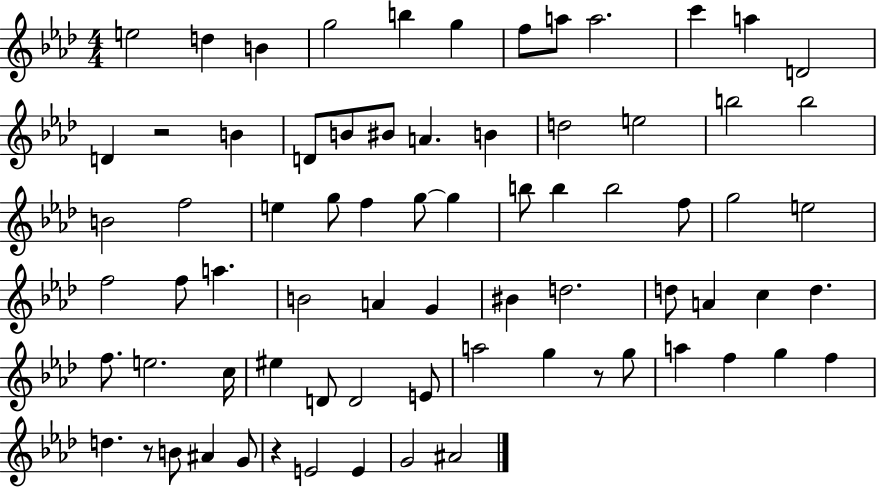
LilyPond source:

{
  \clef treble
  \numericTimeSignature
  \time 4/4
  \key aes \major
  e''2 d''4 b'4 | g''2 b''4 g''4 | f''8 a''8 a''2. | c'''4 a''4 d'2 | \break d'4 r2 b'4 | d'8 b'8 bis'8 a'4. b'4 | d''2 e''2 | b''2 b''2 | \break b'2 f''2 | e''4 g''8 f''4 g''8~ g''4 | b''8 b''4 b''2 f''8 | g''2 e''2 | \break f''2 f''8 a''4. | b'2 a'4 g'4 | bis'4 d''2. | d''8 a'4 c''4 d''4. | \break f''8. e''2. c''16 | eis''4 d'8 d'2 e'8 | a''2 g''4 r8 g''8 | a''4 f''4 g''4 f''4 | \break d''4. r8 b'8 ais'4 g'8 | r4 e'2 e'4 | g'2 ais'2 | \bar "|."
}